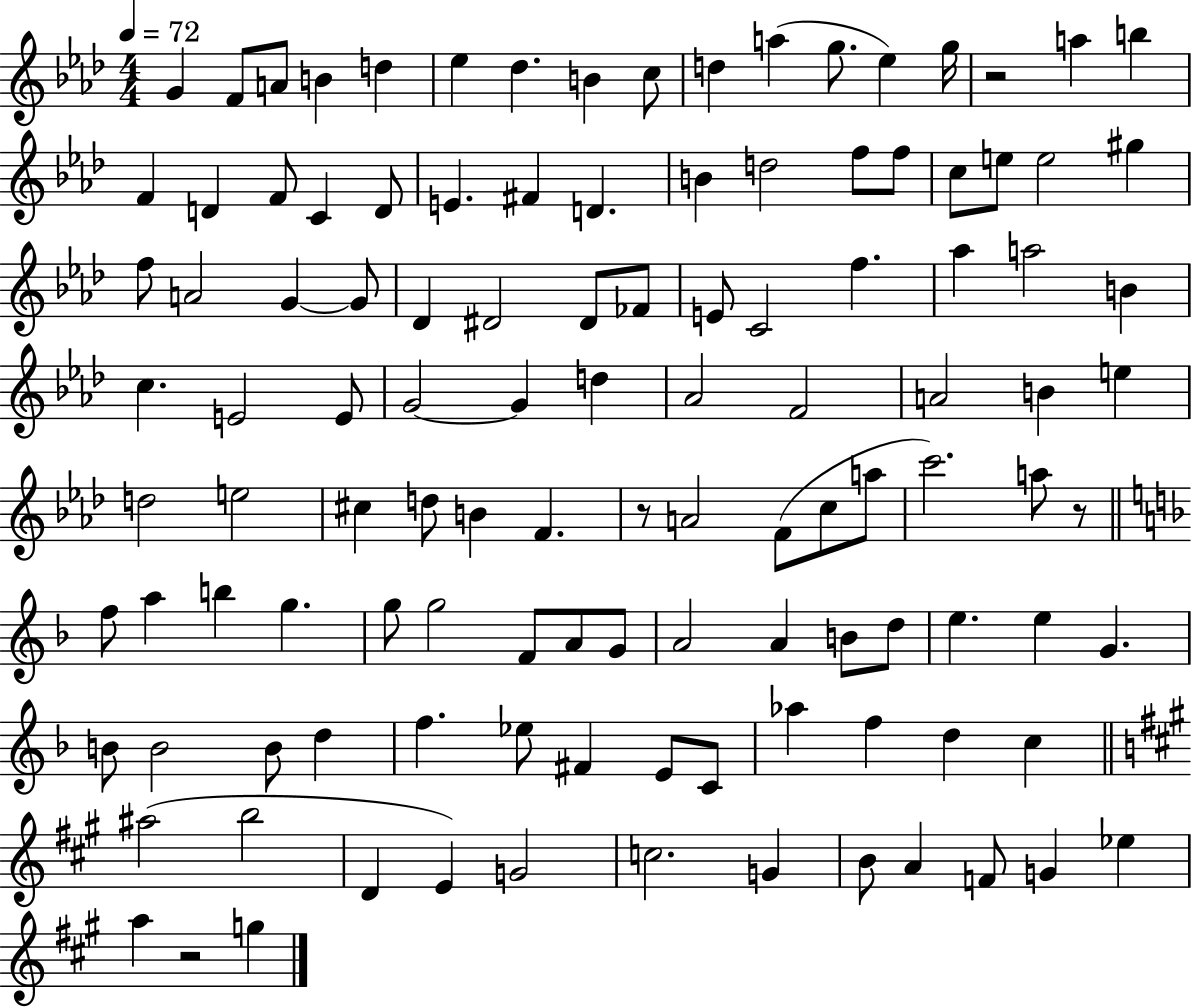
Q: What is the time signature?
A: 4/4